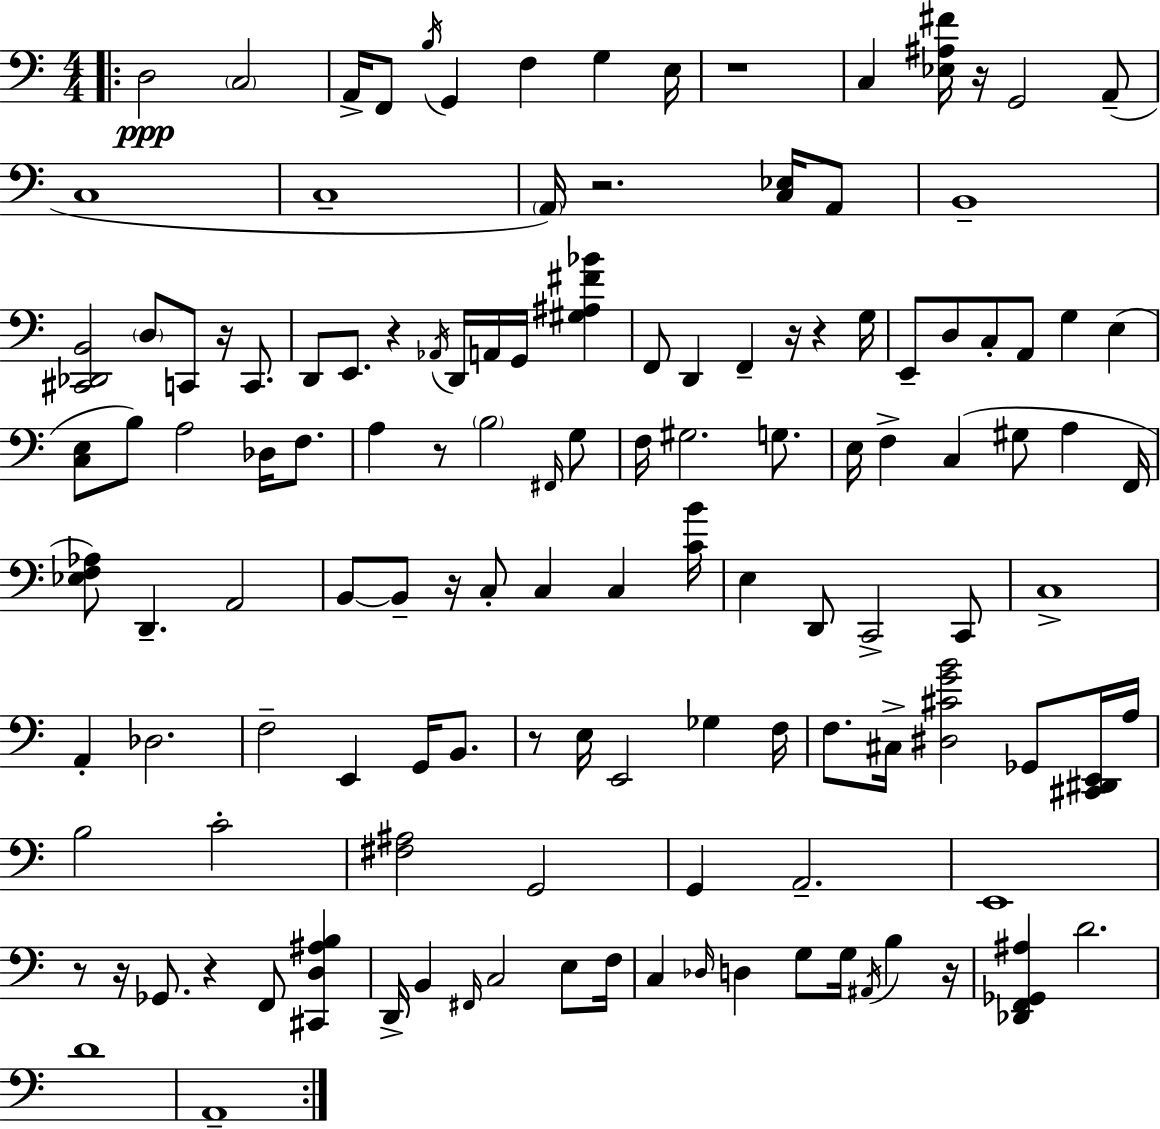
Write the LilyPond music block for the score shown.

{
  \clef bass
  \numericTimeSignature
  \time 4/4
  \key a \minor
  \repeat volta 2 { \bar ".|:" d2\ppp \parenthesize c2 | a,16-> f,8 \acciaccatura { b16 } g,4 f4 g4 e16 | r1 | c4 <ees ais fis'>16 r16 g,2 a,8--( | \break c1 | c1-- | \parenthesize a,16) r2. <c ees>16 a,8 | b,1-- | \break <cis, des, b,>2 \parenthesize d8 c,8 r16 c,8. | d,8 e,8. r4 \acciaccatura { aes,16 } d,16 a,16 g,16 <gis ais fis' bes'>4 | f,8 d,4 f,4-- r16 r4 g16 | e,8-- d8 c8-. a,8 g4 e4( | \break <c e>8 b8) a2 des16 f8. | a4 r8 \parenthesize b2 \grace { fis,16 } g8 | f16 gis2. g8. | e16 f4-> c4( gis8 a4 f,16 | \break <ees f aes>8) d,4.-- a,2 | b,8~ b,8-- r16 c8-. c4 c4 <c' b'>16 | e4 d,8 c,2-> c,8 | c1-> | \break a,4-. des2. | f2-- e,4 g,16 b,8. | r8 e16 e,2 ges4 f16 | f8. cis16-> <dis cis' g' b'>2 ges,8 <cis, dis, e,>16 a16 | \break b2 c'2-. | <fis ais>2 g,2 | g,4 a,2.-- | e,1 | \break r8 r16 ges,8. r4 f,8 <cis, d ais b>4 | d,16-> b,4 \grace { fis,16 } c2 e8 f16 | c4 \grace { des16 } d4 g8 g16 \acciaccatura { ais,16 } b4 r16 | <des, f, ges, ais>4 d'2. | \break d'1 | a,1-- | }
}